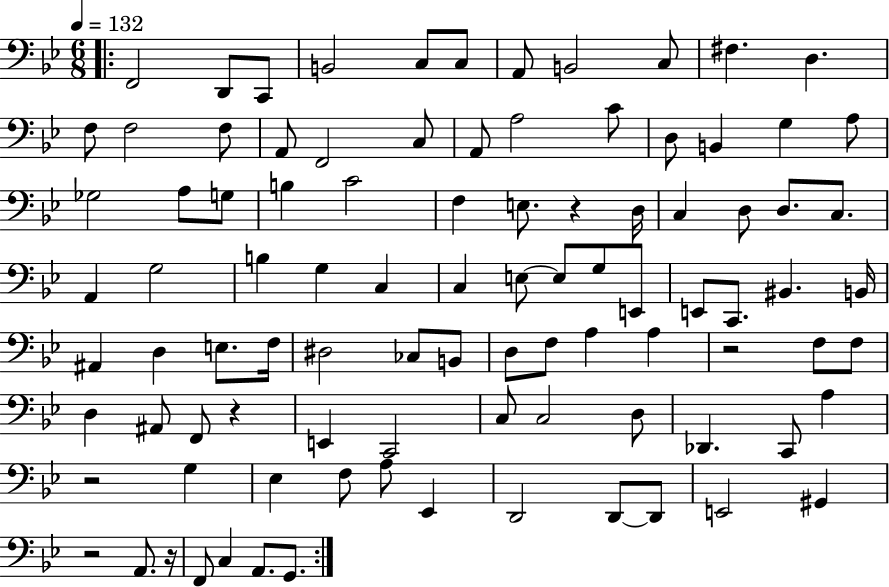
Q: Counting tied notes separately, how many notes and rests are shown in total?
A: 95